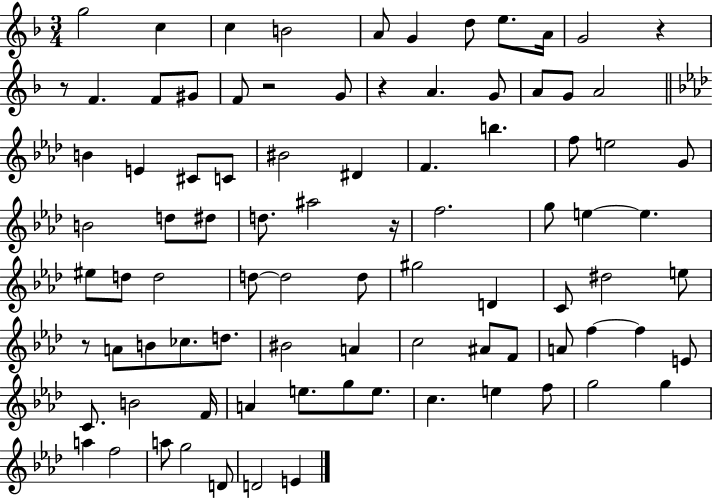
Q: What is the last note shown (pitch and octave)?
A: E4